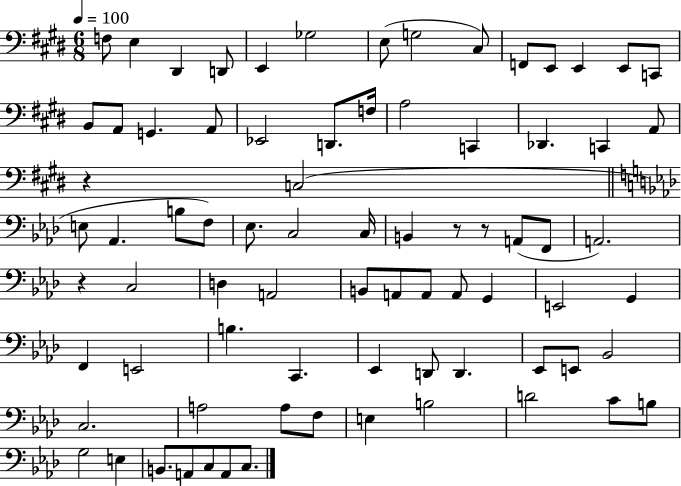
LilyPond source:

{
  \clef bass
  \numericTimeSignature
  \time 6/8
  \key e \major
  \tempo 4 = 100
  f8 e4 dis,4 d,8 | e,4 ges2 | e8( g2 cis8) | f,8 e,8 e,4 e,8 c,8 | \break b,8 a,8 g,4. a,8 | ees,2 d,8. f16 | a2 c,4 | des,4. c,4 a,8 | \break r4 c2( | \bar "||" \break \key f \minor e8 aes,4. b8 f8) | ees8. c2 c16 | b,4 r8 r8 a,8( f,8 | a,2.) | \break r4 c2 | d4 a,2 | b,8 a,8 a,8 a,8 g,4 | e,2 g,4 | \break f,4 e,2 | b4. c,4. | ees,4 d,8 d,4. | ees,8 e,8 bes,2 | \break c2. | a2 a8 f8 | e4 b2 | d'2 c'8 b8 | \break g2 e4 | b,8. a,8 c8 a,8 c8. | \bar "|."
}